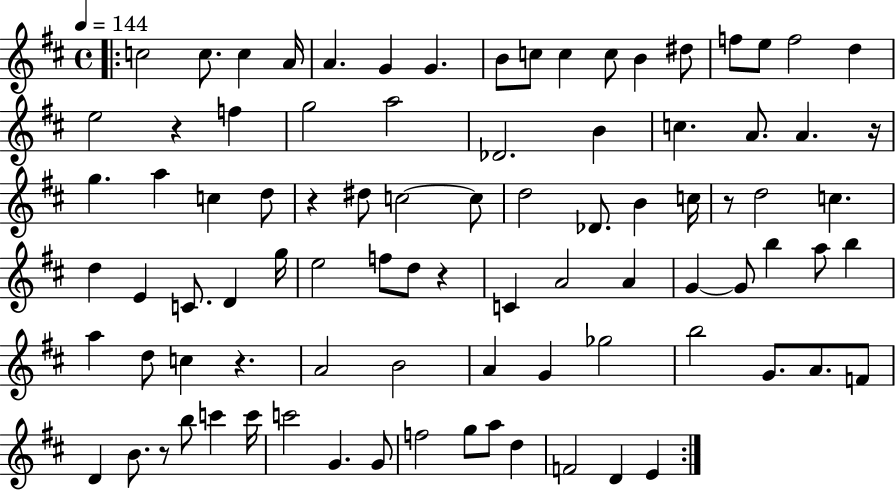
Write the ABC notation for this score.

X:1
T:
M:C
L:1/8
Q:1/4=144
K:D
|: =c4 =c3/2 =c2 A/2 | A3 G2 G3 | B =c =c2 =c B2 ^d | =f e =f4 d2 |
e4 z2 =f2 | g4 a4 | _D6 B2 | =c3 A3/2 A3 z/2 |
g3 a2 =c2 d | z2 ^d =c4- =c | d4 _D3/2 B2 =c/2 | z d4 =c3 |
d2 E2 =C3/2 D2 g/2 | e4 =f d z2 | =C2 A4 A2 | G2- G b2 a b2 |
a2 d =c2 z3 | A4 B4 | A2 G2 _g4 | b4 G3/2 A3/2 =F |
D2 B3/2 z b =c'2 =c'/2 | =c'4 G3 G | =f4 g a d2 | =F4 D2 E2 :|